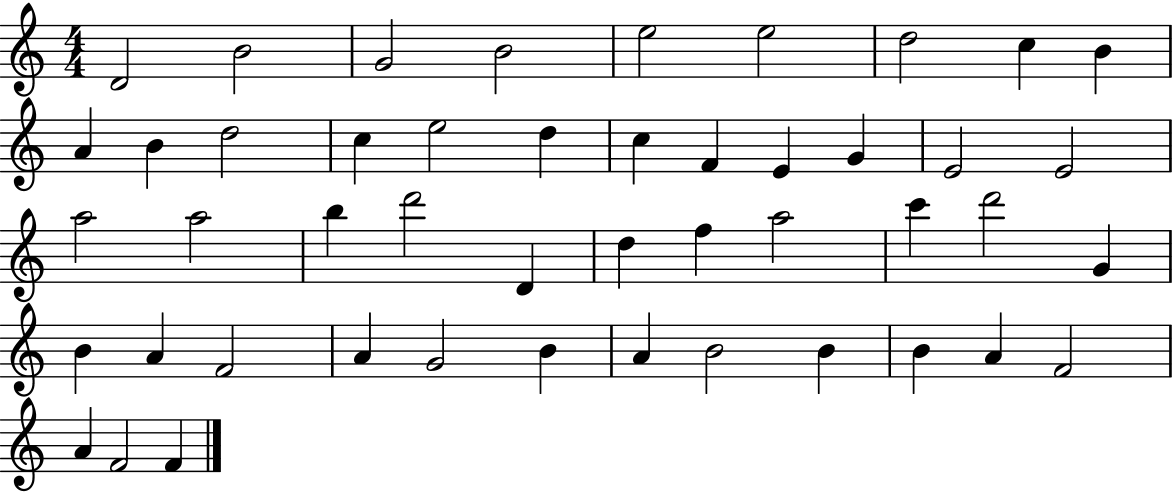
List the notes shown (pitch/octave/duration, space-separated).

D4/h B4/h G4/h B4/h E5/h E5/h D5/h C5/q B4/q A4/q B4/q D5/h C5/q E5/h D5/q C5/q F4/q E4/q G4/q E4/h E4/h A5/h A5/h B5/q D6/h D4/q D5/q F5/q A5/h C6/q D6/h G4/q B4/q A4/q F4/h A4/q G4/h B4/q A4/q B4/h B4/q B4/q A4/q F4/h A4/q F4/h F4/q